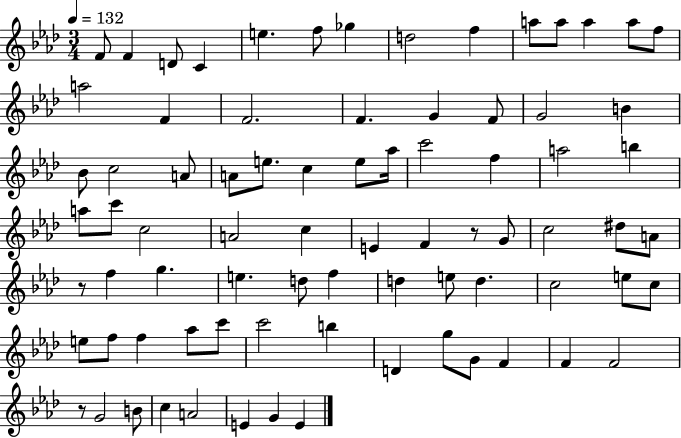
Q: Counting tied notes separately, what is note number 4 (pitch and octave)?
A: C4